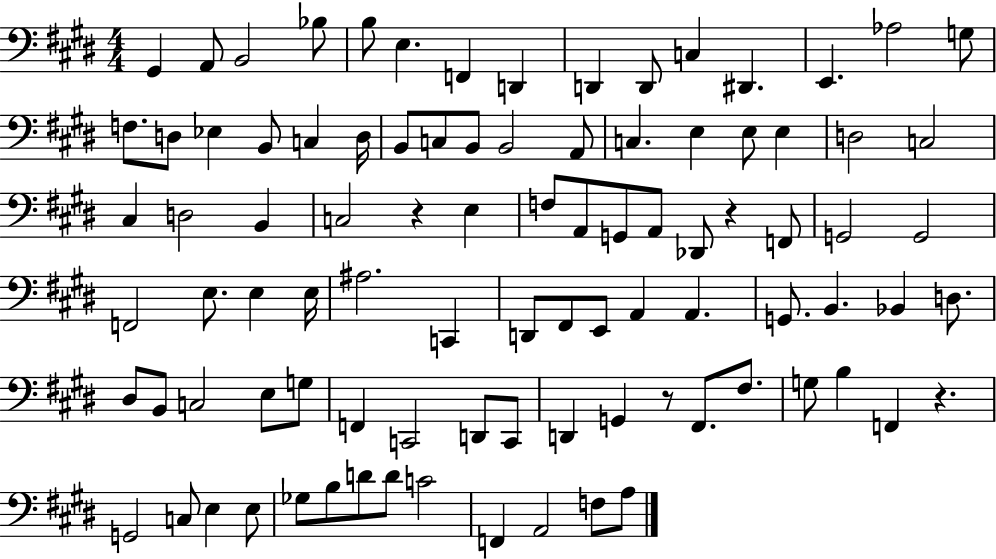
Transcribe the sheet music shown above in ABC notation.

X:1
T:
M:4/4
L:1/8
K:E clef=bass
G,,2 A,, B,,4 _B, | B, E,3 =F,,2 =D,,2 | =D,,2 =D,, =C,2 ^D,,3 | E,,3 _A,4 =G, |
=F,3/2 =D, _E,2 B,, =C,2 =D,/2 | B,, =C, B,, B,,4 A,, | =C,3 E,2 E, E,2 | =D,4 =C,4 |
C,2 =D,4 B,,2 | =C,4 z2 E,2 | =F, A,, =G,, A,, _D,, z2 =F,, | =G,,4 =G,,4 |
=F,,4 E,3/2 E,2 E,/2 | ^A,6 =C,,2 | =D,, F,, E,, A,,2 A,,3 | =G,,3/2 B,,3 _B,,2 =D,3/2 |
D, B,, =C,4 E, =G, | =F,,2 =C,,4 =D,, =C,, | =D,,2 =G,,2 z F,,3/2 F,3/2 | =G, B,2 =F,,2 z3 |
=G,,4 =C, E,2 E, | _G, B, =D =D =C4 | =F,,2 A,,4 =F, A, |]